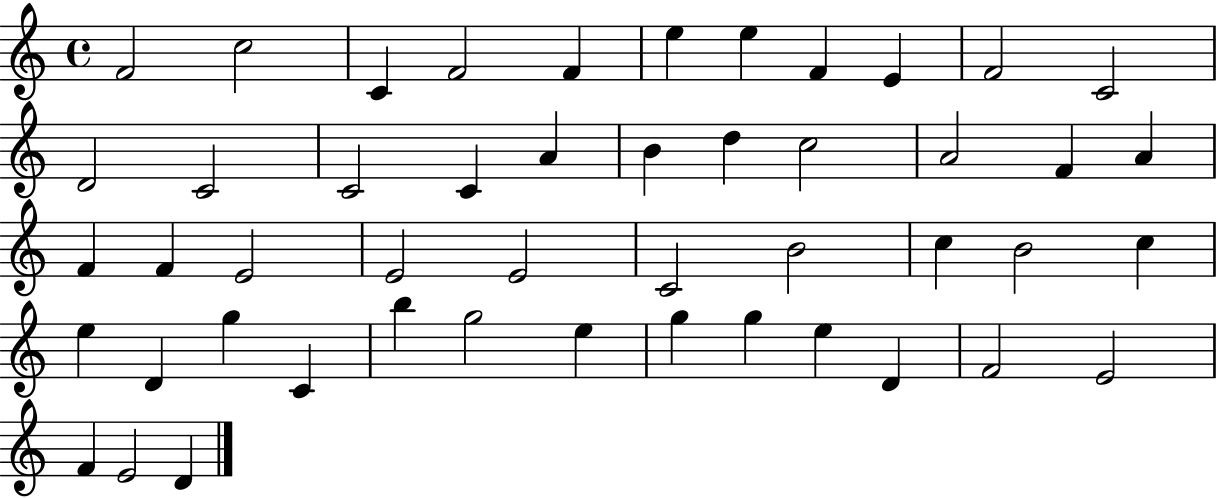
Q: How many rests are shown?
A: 0